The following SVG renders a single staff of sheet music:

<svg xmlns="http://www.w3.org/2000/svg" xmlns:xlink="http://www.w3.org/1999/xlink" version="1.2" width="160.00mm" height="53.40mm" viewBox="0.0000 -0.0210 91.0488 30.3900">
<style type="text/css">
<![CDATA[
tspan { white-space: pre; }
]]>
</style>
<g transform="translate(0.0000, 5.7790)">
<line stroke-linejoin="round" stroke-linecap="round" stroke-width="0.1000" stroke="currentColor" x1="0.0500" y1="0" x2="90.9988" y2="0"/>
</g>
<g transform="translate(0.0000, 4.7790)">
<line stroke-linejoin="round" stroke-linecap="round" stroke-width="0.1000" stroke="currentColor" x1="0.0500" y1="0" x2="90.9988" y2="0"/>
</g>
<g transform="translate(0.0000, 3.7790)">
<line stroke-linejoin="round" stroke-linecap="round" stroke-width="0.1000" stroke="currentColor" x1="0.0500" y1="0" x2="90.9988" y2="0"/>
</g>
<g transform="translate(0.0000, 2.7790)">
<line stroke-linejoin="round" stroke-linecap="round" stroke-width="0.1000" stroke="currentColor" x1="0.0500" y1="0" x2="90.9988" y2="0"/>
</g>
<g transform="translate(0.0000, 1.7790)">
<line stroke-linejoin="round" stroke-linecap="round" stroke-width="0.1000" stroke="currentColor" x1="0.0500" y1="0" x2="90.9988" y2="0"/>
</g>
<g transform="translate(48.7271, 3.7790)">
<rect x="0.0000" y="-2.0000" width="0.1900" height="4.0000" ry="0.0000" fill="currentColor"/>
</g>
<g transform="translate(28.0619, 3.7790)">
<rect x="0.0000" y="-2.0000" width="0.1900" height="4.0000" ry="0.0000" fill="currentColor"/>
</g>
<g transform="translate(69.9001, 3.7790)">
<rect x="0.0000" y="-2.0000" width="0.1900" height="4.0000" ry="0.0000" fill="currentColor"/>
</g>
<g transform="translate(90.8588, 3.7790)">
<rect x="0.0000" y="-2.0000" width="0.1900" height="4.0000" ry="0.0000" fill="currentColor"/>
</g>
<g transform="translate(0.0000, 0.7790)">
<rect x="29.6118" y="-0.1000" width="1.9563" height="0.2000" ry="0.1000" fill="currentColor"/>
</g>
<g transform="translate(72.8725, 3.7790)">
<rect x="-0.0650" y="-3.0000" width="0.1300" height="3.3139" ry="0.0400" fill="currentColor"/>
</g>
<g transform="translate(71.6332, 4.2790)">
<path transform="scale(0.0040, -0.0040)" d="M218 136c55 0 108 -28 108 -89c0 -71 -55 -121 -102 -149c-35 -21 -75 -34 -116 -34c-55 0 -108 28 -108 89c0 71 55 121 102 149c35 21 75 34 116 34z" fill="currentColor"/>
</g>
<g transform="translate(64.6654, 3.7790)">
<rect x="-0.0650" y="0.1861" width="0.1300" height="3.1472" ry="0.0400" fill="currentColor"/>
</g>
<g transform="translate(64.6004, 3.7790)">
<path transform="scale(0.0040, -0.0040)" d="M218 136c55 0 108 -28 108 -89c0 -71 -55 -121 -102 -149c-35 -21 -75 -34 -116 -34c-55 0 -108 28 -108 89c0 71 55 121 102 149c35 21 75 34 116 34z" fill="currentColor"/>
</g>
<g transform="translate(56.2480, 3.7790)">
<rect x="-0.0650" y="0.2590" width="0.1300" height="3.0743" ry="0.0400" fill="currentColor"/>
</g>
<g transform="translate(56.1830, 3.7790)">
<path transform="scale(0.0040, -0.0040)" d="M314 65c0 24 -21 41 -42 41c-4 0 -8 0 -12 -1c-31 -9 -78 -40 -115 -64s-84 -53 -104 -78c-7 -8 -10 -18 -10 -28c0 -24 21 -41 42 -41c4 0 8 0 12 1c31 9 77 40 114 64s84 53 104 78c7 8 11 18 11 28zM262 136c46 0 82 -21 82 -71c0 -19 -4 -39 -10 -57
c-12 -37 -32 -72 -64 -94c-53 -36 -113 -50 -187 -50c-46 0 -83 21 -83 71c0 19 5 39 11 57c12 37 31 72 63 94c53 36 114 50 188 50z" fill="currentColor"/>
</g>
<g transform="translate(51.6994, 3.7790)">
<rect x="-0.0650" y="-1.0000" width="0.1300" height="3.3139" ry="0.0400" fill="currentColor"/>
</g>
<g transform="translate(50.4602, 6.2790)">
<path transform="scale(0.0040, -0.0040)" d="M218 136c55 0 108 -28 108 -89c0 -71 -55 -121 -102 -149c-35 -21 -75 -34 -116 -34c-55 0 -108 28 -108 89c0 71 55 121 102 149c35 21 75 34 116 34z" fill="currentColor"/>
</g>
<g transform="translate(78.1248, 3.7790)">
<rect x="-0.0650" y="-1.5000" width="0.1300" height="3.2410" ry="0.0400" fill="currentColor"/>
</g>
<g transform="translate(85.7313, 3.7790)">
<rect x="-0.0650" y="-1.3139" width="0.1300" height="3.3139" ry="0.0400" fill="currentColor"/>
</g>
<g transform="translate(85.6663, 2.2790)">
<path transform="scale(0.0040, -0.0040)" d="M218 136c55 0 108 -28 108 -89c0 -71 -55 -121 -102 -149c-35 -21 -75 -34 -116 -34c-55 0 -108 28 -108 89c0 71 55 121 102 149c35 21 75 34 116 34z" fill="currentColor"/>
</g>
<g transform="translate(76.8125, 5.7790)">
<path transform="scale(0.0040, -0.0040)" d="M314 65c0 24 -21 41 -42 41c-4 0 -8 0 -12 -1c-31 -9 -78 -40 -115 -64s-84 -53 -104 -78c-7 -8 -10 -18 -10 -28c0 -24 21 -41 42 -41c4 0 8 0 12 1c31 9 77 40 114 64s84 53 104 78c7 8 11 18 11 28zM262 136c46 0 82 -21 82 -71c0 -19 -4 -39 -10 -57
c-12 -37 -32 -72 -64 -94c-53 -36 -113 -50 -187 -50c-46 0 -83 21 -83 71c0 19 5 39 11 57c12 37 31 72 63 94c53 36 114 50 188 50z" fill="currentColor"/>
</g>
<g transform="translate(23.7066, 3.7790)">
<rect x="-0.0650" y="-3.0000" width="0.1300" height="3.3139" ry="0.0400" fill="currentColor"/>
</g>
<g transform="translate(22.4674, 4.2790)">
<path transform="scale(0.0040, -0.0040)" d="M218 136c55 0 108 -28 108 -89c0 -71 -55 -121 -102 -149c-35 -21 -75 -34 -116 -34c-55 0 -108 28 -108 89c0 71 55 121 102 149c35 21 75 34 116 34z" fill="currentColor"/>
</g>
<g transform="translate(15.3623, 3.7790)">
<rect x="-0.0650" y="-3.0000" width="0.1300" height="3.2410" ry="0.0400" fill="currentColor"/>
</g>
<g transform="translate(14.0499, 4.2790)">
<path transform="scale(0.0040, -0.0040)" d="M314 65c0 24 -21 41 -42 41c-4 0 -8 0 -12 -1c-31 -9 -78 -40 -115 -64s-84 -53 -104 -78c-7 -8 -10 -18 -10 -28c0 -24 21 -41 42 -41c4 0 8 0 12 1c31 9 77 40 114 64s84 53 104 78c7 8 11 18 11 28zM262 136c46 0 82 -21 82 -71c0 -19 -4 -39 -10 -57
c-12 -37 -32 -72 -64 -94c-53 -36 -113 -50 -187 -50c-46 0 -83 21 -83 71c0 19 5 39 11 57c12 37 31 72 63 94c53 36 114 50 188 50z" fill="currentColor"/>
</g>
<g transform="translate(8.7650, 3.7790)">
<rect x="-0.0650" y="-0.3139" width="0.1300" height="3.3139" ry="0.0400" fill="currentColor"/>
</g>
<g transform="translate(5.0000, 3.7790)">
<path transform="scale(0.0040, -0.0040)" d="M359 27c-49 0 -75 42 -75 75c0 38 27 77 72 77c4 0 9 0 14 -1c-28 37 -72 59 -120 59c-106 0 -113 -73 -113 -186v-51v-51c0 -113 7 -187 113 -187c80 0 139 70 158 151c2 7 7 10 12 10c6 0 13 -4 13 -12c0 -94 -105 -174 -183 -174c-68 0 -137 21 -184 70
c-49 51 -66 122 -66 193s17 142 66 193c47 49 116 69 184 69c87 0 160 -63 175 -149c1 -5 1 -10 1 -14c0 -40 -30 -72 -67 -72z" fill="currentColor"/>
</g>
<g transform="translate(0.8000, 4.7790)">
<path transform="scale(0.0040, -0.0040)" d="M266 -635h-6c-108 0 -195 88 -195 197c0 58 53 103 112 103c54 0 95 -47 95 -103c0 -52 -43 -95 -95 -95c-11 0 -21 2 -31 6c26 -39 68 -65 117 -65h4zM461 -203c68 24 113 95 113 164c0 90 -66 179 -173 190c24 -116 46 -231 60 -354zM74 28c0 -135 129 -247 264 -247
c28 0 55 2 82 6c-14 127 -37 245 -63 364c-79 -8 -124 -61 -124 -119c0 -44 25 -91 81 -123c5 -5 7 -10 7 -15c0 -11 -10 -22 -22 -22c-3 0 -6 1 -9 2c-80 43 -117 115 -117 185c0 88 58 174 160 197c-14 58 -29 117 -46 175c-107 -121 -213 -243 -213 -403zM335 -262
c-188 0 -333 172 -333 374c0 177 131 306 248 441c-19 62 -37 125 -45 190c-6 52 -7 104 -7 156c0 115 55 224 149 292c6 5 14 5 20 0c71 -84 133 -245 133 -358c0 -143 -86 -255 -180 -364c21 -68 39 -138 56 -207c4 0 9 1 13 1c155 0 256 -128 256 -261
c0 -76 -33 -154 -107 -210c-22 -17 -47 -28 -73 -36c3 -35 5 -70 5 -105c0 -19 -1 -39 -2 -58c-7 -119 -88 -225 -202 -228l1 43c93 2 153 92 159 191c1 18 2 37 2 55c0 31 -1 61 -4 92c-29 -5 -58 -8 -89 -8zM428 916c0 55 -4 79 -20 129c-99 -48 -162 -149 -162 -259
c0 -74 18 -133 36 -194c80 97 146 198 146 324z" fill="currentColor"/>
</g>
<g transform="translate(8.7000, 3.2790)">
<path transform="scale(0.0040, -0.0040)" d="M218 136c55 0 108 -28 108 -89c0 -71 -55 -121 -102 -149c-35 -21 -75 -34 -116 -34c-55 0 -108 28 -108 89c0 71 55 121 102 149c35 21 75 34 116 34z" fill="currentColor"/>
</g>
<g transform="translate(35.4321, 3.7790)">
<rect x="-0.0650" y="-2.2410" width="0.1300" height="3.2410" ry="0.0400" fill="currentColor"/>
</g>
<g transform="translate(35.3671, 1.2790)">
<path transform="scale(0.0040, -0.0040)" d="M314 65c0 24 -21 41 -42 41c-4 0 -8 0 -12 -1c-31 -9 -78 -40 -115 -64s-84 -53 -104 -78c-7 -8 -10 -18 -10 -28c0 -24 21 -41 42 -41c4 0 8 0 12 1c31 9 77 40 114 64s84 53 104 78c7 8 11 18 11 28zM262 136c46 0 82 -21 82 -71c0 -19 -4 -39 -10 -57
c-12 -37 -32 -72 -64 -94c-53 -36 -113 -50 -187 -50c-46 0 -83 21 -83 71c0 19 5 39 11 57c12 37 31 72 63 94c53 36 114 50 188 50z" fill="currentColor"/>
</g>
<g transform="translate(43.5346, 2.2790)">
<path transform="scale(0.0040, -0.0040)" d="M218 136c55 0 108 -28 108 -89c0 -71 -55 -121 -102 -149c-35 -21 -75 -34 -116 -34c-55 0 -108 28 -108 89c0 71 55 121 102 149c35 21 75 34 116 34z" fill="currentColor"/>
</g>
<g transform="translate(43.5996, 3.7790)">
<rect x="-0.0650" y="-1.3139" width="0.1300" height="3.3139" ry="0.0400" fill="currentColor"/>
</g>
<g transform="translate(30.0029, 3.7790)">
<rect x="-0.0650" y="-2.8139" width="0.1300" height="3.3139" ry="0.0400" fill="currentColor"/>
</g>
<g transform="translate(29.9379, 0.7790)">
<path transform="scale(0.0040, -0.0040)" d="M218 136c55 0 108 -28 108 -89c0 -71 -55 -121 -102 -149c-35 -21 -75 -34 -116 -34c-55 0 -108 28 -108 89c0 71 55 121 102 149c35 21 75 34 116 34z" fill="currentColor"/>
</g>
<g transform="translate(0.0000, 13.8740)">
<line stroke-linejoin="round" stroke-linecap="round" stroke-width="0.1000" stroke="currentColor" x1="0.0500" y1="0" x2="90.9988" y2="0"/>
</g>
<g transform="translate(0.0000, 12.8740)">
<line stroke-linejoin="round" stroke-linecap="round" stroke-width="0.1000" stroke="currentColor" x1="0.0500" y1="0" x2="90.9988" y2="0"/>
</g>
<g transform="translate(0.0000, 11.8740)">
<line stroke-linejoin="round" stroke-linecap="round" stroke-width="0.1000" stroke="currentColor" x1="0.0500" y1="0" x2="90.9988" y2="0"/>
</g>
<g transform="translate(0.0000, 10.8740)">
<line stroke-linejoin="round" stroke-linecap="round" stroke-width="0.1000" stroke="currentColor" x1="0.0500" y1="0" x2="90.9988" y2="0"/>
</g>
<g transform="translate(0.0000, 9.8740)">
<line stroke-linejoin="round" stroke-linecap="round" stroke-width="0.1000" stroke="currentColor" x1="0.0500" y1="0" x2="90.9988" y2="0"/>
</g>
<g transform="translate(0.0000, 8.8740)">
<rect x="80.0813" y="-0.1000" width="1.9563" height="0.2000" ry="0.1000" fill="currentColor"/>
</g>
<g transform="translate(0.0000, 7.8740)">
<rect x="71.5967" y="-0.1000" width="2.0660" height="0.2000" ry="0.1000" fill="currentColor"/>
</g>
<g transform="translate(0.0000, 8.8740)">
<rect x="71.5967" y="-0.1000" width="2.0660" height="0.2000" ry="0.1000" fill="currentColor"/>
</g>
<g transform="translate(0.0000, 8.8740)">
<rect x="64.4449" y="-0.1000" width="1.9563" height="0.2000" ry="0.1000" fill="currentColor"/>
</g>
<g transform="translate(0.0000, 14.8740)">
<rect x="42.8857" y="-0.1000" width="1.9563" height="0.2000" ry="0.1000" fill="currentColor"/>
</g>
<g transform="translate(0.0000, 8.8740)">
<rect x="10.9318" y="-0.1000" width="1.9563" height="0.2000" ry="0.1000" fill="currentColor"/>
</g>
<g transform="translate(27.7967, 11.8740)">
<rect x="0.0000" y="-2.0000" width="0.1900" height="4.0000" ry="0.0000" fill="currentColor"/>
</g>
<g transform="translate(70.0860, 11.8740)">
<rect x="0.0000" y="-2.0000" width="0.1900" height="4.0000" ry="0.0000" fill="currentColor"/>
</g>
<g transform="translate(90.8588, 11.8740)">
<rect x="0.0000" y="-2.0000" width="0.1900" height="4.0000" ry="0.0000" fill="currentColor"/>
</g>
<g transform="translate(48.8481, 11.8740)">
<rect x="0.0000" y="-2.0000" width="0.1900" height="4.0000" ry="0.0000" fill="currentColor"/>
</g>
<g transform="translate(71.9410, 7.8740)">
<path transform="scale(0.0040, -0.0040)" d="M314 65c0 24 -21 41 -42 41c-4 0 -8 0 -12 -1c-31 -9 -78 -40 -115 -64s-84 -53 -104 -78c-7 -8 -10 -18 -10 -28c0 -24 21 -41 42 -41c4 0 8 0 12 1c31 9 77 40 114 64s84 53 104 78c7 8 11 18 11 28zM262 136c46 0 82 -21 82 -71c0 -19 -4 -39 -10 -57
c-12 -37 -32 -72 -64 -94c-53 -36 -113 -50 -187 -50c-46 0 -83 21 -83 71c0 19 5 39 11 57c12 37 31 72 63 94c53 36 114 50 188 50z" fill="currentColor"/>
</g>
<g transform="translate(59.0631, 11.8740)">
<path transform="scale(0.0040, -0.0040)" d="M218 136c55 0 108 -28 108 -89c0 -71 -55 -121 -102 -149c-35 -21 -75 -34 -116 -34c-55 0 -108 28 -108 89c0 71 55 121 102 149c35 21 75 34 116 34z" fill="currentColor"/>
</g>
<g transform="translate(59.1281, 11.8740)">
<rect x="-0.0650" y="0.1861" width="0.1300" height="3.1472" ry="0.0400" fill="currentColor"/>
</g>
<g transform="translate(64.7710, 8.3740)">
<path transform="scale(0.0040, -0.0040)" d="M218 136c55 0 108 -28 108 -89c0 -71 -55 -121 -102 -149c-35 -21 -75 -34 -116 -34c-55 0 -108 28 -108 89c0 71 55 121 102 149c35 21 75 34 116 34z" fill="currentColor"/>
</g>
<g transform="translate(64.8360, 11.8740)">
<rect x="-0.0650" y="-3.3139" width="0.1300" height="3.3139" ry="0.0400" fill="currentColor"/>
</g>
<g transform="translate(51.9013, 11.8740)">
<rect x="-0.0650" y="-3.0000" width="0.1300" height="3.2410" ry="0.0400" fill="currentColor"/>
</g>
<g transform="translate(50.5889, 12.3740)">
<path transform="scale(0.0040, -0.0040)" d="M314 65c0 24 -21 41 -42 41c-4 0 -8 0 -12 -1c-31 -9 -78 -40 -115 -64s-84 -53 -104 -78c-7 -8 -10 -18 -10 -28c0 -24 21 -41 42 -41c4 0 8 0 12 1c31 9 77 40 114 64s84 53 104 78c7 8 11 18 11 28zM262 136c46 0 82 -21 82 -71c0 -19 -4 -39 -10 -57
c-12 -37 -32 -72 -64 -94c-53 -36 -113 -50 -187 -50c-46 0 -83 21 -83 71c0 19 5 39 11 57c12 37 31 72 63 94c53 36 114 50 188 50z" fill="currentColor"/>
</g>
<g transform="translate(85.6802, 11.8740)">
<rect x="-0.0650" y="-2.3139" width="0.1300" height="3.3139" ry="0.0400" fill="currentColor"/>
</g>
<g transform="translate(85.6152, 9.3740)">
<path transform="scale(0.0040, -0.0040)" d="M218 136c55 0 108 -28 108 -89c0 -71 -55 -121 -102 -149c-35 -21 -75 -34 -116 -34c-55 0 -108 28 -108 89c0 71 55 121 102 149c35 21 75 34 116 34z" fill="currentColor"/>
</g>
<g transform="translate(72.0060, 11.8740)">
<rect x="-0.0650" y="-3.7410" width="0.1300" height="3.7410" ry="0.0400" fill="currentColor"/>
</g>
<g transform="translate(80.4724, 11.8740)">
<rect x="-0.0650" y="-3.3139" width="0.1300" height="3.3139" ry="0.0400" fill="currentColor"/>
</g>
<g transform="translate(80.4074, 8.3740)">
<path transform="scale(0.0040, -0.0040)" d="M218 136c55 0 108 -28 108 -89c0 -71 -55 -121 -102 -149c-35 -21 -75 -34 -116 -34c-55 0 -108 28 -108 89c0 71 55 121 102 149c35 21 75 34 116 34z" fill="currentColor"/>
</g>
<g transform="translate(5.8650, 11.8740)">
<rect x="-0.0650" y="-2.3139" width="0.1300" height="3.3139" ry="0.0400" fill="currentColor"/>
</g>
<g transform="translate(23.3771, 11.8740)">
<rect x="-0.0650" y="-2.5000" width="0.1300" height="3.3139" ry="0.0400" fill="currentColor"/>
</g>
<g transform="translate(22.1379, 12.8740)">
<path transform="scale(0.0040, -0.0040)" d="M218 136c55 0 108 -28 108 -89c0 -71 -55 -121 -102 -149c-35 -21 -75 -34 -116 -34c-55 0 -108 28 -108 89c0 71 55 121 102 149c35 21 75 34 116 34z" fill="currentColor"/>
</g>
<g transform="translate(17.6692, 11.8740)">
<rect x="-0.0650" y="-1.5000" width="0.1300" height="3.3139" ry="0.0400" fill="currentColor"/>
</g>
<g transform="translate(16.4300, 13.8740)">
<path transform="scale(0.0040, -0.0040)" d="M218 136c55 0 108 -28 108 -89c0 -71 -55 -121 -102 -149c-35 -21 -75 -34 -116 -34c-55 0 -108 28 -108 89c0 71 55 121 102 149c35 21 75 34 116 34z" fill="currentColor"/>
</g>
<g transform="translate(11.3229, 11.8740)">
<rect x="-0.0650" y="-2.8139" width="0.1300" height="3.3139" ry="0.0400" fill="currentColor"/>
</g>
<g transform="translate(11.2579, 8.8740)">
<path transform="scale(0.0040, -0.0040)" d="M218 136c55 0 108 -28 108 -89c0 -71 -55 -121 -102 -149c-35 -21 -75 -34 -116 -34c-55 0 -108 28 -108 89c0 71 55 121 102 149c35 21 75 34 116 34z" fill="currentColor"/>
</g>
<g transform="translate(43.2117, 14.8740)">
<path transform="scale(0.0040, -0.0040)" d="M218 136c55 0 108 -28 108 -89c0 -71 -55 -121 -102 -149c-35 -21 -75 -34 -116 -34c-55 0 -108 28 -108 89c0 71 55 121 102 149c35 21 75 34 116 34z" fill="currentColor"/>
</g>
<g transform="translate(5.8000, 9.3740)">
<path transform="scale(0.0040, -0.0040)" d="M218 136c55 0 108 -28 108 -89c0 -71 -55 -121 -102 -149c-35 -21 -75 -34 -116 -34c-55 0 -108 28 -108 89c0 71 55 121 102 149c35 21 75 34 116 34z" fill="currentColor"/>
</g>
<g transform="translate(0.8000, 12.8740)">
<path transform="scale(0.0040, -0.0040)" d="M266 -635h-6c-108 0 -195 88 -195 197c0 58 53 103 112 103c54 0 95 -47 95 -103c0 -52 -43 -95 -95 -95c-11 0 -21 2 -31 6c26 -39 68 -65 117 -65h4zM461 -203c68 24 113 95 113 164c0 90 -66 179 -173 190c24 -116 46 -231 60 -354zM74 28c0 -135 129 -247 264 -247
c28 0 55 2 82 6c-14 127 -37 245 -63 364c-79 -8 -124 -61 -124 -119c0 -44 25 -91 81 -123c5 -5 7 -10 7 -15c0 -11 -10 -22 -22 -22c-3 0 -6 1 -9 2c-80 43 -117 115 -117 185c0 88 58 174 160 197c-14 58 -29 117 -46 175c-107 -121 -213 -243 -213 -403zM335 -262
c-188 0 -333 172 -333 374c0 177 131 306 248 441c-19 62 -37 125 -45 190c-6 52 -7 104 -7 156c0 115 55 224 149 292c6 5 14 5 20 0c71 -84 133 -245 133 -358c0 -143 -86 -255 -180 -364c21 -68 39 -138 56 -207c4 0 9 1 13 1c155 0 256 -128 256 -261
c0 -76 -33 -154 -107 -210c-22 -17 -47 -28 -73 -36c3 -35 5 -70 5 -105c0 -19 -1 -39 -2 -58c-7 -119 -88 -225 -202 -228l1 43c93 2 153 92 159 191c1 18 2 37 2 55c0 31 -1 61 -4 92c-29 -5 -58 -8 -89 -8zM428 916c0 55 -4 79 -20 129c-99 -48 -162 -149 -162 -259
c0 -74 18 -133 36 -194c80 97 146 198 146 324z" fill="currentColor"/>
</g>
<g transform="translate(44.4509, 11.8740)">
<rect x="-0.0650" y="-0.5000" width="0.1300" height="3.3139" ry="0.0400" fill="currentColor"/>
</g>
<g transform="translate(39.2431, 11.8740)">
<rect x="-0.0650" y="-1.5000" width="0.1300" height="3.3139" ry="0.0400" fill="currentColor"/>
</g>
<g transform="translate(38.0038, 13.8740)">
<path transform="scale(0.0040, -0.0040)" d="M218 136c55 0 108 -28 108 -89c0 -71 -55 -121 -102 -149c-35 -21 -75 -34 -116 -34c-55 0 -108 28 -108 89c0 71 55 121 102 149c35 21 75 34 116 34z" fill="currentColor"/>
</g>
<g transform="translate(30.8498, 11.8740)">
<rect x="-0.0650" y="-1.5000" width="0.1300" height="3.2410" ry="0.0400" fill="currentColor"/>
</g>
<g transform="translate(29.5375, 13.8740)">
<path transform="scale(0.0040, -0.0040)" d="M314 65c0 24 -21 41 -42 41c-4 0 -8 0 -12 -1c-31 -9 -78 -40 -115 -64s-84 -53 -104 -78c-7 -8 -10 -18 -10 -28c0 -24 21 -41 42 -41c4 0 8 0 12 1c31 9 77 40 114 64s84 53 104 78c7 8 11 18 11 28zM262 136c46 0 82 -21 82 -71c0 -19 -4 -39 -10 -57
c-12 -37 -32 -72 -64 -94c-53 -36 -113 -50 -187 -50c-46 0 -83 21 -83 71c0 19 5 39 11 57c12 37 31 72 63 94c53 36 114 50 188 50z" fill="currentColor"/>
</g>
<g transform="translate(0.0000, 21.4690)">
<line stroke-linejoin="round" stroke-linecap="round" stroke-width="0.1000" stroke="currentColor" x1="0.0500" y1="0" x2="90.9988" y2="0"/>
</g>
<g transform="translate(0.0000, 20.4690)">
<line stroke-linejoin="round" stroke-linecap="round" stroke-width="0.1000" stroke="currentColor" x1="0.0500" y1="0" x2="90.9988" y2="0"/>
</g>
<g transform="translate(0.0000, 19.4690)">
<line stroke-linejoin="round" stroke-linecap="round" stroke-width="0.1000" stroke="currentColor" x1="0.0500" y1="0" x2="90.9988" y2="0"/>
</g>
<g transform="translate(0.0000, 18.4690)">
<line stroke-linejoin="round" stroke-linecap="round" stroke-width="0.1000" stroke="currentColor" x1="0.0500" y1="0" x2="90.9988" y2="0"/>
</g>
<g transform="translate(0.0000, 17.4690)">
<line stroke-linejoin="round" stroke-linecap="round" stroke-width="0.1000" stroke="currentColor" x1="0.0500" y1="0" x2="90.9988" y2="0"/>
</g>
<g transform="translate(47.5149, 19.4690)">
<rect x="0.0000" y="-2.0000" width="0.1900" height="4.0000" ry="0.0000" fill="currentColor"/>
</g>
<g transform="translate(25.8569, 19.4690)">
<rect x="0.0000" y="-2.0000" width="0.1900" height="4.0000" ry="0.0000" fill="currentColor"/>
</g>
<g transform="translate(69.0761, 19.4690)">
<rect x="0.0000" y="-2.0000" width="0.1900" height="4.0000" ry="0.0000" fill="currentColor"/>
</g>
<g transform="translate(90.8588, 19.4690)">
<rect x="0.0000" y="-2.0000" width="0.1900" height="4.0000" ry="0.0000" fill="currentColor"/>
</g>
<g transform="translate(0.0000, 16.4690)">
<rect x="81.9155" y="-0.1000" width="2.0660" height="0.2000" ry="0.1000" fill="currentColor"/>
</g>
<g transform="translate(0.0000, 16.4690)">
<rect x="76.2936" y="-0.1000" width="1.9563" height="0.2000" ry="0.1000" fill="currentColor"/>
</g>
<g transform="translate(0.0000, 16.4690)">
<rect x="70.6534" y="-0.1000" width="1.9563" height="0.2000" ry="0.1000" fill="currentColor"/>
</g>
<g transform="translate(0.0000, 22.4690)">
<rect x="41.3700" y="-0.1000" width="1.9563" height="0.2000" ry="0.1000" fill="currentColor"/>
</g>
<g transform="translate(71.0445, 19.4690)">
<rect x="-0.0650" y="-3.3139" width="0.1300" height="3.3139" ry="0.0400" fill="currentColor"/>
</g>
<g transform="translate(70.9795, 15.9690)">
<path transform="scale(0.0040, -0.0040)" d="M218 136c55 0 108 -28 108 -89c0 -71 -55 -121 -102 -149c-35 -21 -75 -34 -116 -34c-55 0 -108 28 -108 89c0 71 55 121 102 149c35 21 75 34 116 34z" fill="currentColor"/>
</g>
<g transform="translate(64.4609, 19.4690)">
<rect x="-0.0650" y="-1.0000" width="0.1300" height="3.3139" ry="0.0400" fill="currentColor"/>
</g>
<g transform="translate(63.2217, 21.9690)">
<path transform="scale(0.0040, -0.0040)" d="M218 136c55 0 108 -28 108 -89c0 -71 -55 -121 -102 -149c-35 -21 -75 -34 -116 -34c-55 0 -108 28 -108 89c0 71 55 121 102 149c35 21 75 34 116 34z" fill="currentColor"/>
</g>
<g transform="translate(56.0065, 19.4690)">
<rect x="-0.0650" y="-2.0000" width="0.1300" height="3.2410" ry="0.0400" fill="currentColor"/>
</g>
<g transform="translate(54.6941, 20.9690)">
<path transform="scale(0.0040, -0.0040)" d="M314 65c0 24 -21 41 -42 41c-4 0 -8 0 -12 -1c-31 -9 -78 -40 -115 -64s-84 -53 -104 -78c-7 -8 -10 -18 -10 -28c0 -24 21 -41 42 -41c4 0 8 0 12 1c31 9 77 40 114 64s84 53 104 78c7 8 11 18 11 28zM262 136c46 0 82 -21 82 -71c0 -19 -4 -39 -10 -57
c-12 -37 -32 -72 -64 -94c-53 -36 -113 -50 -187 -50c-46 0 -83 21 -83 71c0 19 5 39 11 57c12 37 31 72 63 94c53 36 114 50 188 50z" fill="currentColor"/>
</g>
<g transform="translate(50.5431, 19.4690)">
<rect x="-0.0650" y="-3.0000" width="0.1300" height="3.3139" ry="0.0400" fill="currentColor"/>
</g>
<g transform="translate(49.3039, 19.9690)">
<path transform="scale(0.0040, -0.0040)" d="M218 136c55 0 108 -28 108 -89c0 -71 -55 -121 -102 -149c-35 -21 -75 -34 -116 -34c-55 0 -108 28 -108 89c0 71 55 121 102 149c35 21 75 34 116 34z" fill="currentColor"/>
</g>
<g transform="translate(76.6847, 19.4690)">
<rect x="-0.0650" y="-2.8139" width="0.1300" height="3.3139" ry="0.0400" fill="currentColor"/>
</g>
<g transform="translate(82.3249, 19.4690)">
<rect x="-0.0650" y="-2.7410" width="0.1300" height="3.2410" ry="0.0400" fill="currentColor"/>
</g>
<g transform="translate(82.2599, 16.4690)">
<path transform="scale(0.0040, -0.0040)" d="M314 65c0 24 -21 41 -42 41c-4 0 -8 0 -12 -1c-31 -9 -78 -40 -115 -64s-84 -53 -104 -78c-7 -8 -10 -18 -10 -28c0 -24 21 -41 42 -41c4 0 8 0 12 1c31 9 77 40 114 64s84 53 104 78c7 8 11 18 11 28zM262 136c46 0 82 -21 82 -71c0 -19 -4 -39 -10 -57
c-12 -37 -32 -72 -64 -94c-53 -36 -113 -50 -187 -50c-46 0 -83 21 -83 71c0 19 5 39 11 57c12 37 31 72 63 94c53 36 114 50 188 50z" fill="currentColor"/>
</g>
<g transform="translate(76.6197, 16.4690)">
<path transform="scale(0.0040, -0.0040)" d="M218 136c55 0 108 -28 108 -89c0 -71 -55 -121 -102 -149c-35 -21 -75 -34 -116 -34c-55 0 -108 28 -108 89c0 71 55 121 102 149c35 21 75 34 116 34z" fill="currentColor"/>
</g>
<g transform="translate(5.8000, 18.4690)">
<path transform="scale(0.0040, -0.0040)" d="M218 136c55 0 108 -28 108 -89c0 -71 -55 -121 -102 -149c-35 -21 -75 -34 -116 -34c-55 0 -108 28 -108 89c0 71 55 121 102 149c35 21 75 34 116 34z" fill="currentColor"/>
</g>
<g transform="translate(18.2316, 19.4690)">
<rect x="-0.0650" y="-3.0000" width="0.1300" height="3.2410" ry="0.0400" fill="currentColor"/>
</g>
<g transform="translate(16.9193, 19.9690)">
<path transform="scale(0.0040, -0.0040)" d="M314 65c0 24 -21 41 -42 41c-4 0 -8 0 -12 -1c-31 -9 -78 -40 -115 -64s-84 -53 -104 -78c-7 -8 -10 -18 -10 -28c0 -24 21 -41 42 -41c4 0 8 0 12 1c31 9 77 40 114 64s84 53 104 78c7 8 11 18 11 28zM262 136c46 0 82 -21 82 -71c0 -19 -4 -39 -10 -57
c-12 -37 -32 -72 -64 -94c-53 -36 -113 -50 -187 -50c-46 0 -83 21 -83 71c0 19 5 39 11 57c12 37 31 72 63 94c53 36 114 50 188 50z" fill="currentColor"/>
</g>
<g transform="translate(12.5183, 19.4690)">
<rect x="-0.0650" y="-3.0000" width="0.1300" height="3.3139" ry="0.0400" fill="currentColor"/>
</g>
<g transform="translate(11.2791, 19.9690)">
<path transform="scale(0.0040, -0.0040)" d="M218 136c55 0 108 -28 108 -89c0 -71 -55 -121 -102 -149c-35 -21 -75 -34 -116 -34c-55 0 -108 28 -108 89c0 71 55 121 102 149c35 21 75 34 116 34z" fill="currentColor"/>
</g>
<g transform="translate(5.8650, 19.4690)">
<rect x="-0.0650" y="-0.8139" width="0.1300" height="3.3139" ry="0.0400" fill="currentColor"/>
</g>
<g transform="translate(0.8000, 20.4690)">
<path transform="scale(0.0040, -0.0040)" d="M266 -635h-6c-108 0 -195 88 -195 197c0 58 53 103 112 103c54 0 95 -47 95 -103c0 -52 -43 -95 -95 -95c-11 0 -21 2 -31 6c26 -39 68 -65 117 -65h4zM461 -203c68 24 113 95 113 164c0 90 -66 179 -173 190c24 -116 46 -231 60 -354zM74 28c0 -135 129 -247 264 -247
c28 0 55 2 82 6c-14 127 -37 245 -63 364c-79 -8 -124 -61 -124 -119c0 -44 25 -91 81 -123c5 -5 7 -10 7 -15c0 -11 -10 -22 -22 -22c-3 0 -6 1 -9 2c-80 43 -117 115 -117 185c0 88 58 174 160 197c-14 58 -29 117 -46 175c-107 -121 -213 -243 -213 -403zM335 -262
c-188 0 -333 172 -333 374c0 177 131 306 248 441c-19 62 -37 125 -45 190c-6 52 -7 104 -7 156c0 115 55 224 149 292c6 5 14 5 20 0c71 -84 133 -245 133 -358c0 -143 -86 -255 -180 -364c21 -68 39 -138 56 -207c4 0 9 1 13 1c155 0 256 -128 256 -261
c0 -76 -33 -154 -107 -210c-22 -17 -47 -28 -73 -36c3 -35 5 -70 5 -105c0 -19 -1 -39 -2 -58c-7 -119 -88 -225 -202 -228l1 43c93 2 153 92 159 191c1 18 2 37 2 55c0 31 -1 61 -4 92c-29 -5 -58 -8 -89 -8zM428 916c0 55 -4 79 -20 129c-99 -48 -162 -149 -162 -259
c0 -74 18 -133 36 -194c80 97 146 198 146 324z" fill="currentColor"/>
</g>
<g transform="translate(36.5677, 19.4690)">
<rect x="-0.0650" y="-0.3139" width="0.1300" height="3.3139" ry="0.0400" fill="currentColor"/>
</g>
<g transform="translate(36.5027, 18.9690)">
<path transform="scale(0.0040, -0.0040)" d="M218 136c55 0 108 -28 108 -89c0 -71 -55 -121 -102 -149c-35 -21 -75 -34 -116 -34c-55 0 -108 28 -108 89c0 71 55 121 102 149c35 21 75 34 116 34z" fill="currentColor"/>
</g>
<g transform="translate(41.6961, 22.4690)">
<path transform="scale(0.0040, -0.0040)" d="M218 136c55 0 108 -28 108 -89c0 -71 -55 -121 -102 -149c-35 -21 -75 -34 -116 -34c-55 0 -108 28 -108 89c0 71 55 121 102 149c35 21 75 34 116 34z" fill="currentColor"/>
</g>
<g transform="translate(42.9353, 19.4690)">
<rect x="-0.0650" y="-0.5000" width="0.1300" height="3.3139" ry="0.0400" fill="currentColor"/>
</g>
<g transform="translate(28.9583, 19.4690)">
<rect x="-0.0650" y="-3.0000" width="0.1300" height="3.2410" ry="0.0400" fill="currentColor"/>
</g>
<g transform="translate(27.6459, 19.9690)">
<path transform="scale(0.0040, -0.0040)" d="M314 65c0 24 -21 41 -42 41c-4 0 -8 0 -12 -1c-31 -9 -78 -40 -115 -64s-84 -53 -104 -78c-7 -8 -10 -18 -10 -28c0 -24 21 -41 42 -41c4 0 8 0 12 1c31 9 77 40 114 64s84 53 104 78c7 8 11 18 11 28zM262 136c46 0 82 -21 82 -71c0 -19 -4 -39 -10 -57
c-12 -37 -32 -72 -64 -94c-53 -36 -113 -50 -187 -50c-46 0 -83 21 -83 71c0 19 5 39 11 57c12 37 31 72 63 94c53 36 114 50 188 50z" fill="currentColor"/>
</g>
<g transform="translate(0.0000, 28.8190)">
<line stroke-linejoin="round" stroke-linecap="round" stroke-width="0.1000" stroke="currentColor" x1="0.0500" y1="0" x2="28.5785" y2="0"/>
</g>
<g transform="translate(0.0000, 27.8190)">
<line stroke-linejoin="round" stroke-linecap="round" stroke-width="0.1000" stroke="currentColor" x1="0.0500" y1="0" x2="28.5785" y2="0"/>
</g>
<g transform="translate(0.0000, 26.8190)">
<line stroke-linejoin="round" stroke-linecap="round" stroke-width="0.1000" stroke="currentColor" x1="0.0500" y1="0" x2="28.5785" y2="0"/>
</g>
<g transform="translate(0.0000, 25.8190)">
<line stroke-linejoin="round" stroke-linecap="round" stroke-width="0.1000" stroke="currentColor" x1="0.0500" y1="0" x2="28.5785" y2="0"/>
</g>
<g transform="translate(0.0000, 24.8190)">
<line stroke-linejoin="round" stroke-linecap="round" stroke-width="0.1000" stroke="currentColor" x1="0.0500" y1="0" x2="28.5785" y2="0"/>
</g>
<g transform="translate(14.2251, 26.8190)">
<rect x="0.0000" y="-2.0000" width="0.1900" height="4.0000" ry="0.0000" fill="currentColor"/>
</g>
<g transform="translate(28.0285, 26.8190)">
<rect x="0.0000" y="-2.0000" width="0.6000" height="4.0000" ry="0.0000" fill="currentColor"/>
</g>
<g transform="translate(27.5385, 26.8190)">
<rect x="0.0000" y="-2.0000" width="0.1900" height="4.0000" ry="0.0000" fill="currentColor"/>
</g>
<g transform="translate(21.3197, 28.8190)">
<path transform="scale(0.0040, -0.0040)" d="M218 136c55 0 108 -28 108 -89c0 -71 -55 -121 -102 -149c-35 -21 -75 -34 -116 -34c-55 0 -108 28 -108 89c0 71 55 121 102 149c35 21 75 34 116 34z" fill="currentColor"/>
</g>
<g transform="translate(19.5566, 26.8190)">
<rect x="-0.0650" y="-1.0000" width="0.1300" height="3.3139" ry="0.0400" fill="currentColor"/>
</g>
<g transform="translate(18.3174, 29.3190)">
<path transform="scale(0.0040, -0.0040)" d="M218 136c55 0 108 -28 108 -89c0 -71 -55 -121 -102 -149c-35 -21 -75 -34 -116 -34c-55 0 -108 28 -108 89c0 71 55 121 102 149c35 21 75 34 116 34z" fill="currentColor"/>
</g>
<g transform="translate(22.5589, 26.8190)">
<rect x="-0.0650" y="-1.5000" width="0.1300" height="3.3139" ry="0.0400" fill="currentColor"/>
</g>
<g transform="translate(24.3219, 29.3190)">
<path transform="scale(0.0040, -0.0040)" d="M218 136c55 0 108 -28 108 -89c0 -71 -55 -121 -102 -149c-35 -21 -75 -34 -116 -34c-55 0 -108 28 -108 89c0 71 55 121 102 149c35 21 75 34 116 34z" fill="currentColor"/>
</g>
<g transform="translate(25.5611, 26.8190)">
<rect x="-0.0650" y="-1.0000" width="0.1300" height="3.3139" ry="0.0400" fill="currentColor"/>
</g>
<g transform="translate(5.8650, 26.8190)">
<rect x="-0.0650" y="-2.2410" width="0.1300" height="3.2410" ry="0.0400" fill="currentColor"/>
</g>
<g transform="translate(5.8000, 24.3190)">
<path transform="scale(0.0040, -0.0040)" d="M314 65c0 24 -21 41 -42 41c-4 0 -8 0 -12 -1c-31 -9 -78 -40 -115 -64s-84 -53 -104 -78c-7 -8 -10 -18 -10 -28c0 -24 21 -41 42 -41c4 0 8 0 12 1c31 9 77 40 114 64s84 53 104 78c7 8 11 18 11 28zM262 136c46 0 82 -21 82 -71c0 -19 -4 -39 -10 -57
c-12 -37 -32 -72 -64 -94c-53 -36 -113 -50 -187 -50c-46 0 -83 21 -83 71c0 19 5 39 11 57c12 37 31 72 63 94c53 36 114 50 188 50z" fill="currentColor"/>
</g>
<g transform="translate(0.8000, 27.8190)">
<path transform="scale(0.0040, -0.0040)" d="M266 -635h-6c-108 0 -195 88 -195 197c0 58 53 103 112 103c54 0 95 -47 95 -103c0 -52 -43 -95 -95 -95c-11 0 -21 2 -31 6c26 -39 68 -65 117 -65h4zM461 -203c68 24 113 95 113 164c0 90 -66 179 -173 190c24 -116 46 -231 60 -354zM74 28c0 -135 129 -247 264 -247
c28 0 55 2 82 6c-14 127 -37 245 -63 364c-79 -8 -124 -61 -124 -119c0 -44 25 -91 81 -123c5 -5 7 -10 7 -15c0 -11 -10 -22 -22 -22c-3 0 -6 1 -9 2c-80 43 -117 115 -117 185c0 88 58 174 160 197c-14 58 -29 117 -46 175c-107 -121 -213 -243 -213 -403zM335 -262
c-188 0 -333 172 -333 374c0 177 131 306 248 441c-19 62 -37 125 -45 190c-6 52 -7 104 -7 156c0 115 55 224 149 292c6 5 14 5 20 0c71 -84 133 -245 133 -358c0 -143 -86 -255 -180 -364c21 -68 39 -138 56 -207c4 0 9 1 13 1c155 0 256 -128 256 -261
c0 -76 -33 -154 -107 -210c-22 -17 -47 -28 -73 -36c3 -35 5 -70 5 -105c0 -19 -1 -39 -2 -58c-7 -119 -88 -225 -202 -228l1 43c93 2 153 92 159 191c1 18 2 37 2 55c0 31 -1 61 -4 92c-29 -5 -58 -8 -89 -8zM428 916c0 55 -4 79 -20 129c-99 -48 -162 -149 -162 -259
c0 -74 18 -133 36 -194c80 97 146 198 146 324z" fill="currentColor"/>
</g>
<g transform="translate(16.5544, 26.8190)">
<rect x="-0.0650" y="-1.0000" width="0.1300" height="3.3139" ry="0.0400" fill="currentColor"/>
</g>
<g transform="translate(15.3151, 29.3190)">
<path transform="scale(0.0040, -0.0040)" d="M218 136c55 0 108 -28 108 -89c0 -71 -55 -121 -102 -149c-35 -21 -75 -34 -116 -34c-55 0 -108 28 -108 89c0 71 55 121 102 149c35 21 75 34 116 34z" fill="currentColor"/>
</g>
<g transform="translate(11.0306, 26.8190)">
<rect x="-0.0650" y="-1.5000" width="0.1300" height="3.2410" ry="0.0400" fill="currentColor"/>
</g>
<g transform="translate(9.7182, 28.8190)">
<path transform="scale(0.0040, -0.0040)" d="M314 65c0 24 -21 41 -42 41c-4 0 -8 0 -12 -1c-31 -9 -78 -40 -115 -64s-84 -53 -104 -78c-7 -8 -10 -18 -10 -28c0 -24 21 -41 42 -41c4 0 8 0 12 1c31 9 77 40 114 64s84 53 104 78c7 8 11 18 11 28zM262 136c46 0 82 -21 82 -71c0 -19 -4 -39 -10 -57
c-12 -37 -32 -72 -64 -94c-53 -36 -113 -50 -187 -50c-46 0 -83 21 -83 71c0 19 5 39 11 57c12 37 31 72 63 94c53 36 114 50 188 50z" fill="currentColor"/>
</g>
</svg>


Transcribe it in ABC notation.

X:1
T:
M:C
L:1/8
K:C
c2 A4 A2 | a2 g4 e2 | D2 B4 B2 | A2 E4 e2 |
g2 a2 E2 G2 | E4 E2 C2 | A4 B2 b2 | c'4 b2 g2 |
d2 A2 A4 | A4 c2 C2 | A2 F4 D2 | b2 a2 a4 |
g4 E4 | D2 D2 E2 D2 |]